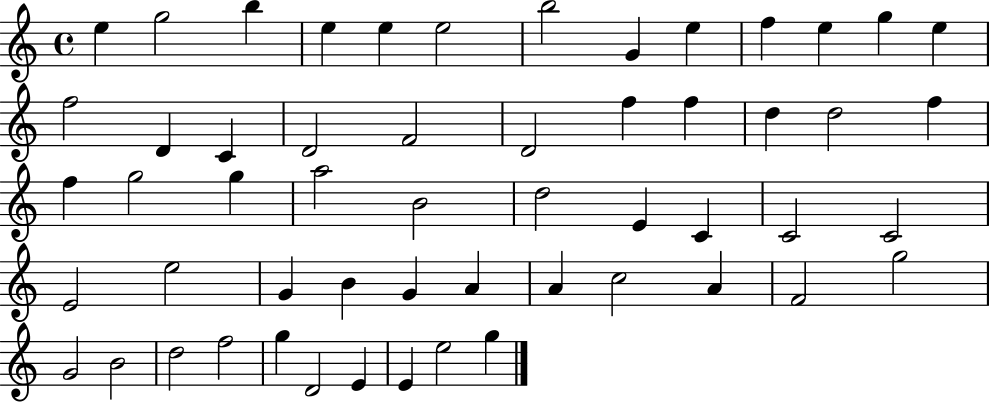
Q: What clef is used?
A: treble